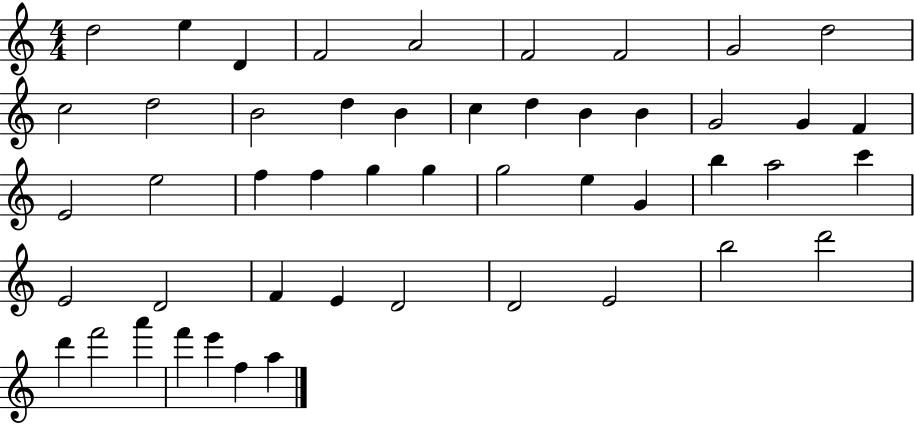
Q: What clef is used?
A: treble